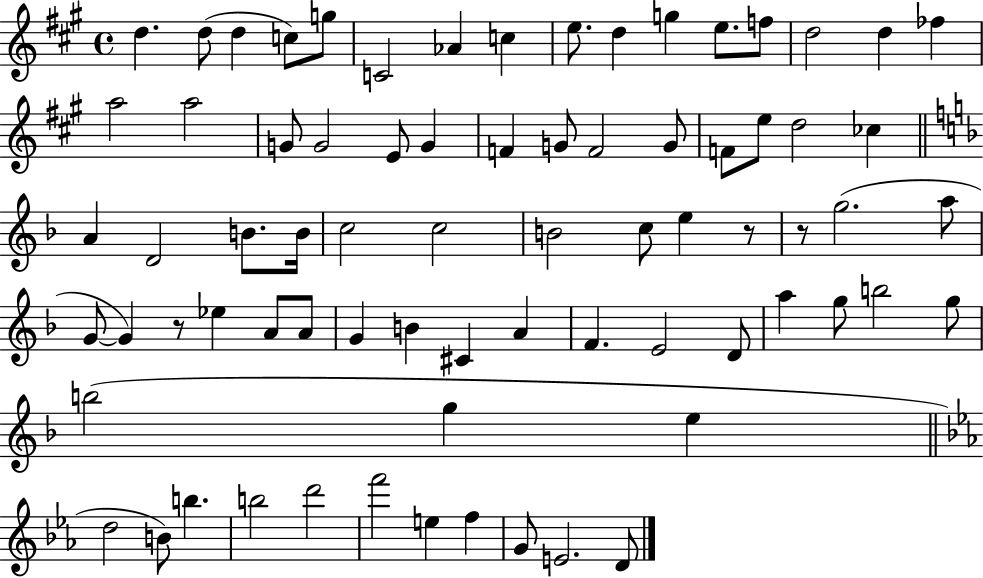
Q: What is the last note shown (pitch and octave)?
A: D4